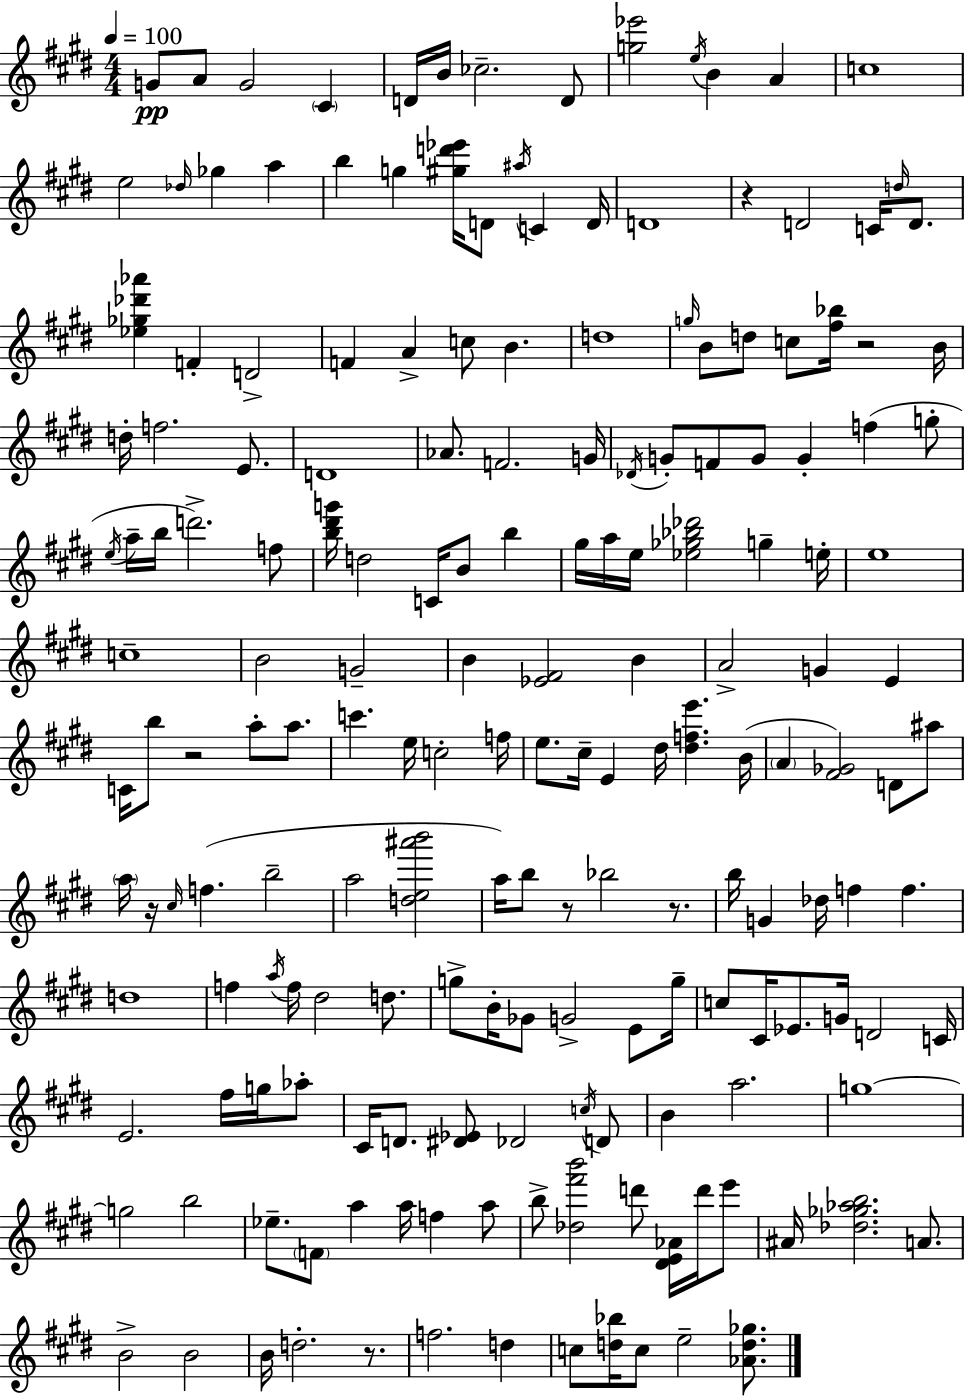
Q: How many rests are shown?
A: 7